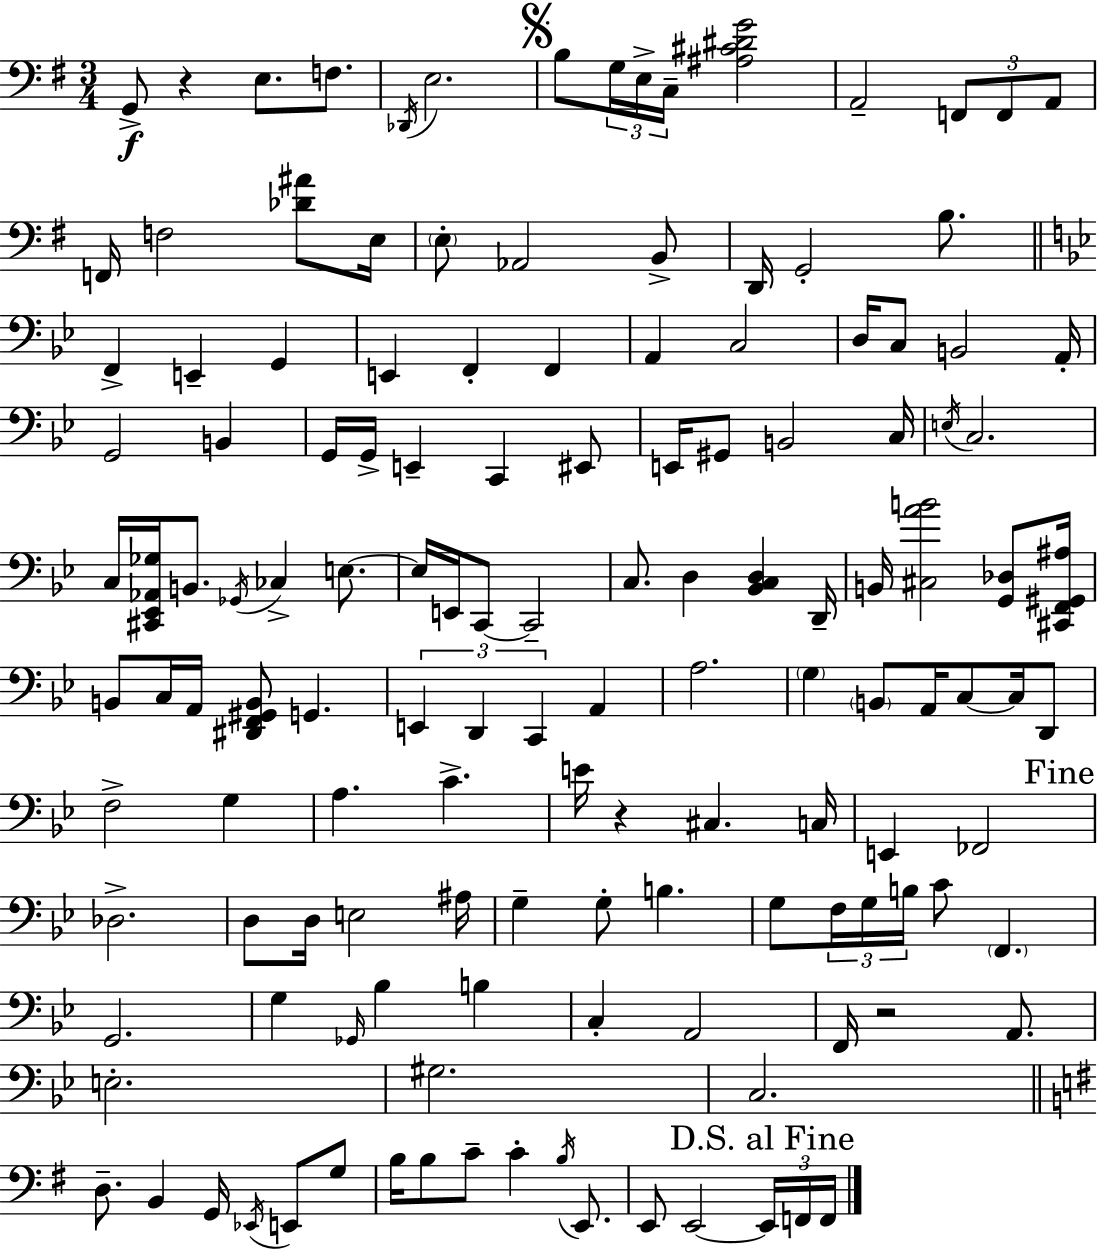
X:1
T:
M:3/4
L:1/8
K:G clef=bass
!f!!accent!G,, z2 E,3/2 =F,3/2 | {/_D,,/2} E,6 !segno!| B, (3G,/2 !accent!E,/2 !tenuto!C,/2 [^A,^C^DG]4 | !tenuto!A,,4 (3=F,, =F,, A,, |
=F,,/2 =F,4 [_D^A] E,/2 | .E, _A,,4 !accent!B,, | D,,/2 .G,,4 B,3/2 ||
K:Bb clef=bass
!accent!F,,2 !tenuto!=E,,2 G,,2 | =E,,2 .F,,2 F,,2 | A,,2 C,4 | D,/2 C, =B,,4 .A,,/2 |
G,,4 =B,,2 | G,,/2 !accent!G,,/2 !tenuto!=E,,2 C,,2 ^E,, | =E,,/2 ^G,, =B,,4 C,/2 | {/=E,/2} C,6 |
C,/2 [^C,,E,,_A,,_G,]/2 =B,,3/2 {/_G,,/2} !accent!_C,2 =E,3/2- | =E,/2 =E,,/2 C,,- !tenuto!C,,4 | C,3/2 D,2 [B,,C,D,]2 !tenuto!D,,/2 | =B,,/2 [^C,A=B]4 [G,,_D,] [^C,,F,,^G,,^A,]/2 |
=B,, C,/2 A,,/2 [^D,,F,,^G,,=B,,] =G,,3 | (3=E,,2 D,,2 C,,2 A,,2 | A,6 | G,2 =B,, A,,/2 C,- C,/2 D,, |
!accent!F,4 G,2 | A,3 !accent!C3 | =E/2 z2 ^C,3 =C,/2 | =E,,2 _F,,4 "^Fine"|
!accent!_D,6 | D, D,/2 =E,4 ^A,/2 | !tenuto!G,2 .G, =B,3 | G, (3F,/2 G,/2 =B,/2 C F,,3 |
G,,6 | G,2 {_G,,/2} B,2 =B,2 | .C,2 A,,4 | F,,/2 z4 A,,3/2 |
.=E,6 | ^G,6 | C,6 ||
K:Em clef=bass
!tenuto!D,3/2 B,,2 G,,/2 {/_E,,/2} =E,, G, | B,/2 B, !tenuto!C .C2 {/B,/2} E,,3/2 | E,, E,,4- (3E,,/2 =F,,/2 =F,,/2 "^D.S. al Fine"|]